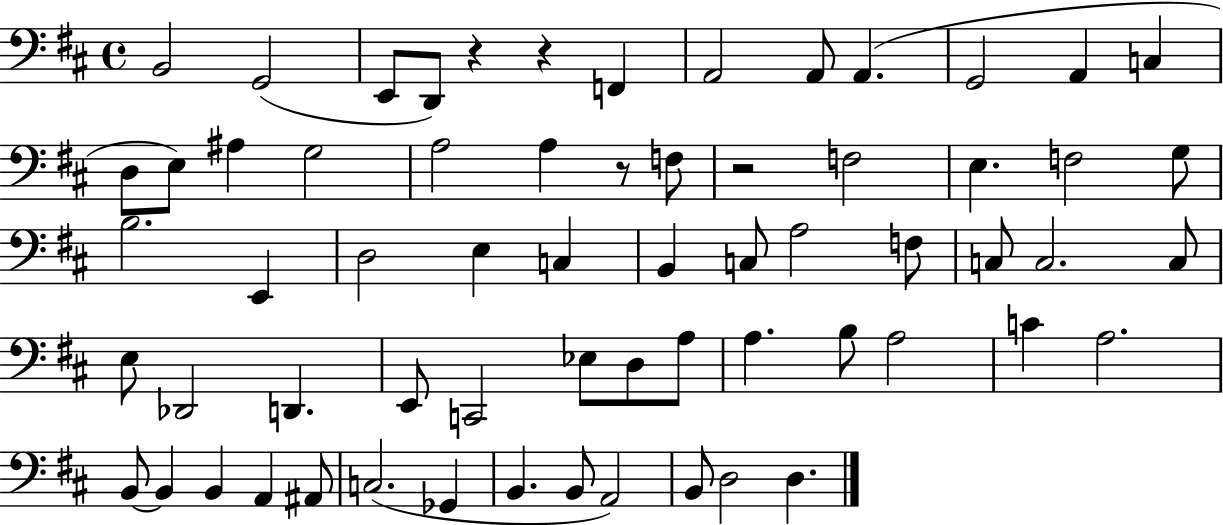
B2/h G2/h E2/e D2/e R/q R/q F2/q A2/h A2/e A2/q. G2/h A2/q C3/q D3/e E3/e A#3/q G3/h A3/h A3/q R/e F3/e R/h F3/h E3/q. F3/h G3/e B3/h. E2/q D3/h E3/q C3/q B2/q C3/e A3/h F3/e C3/e C3/h. C3/e E3/e Db2/h D2/q. E2/e C2/h Eb3/e D3/e A3/e A3/q. B3/e A3/h C4/q A3/h. B2/e B2/q B2/q A2/q A#2/e C3/h. Gb2/q B2/q. B2/e A2/h B2/e D3/h D3/q.